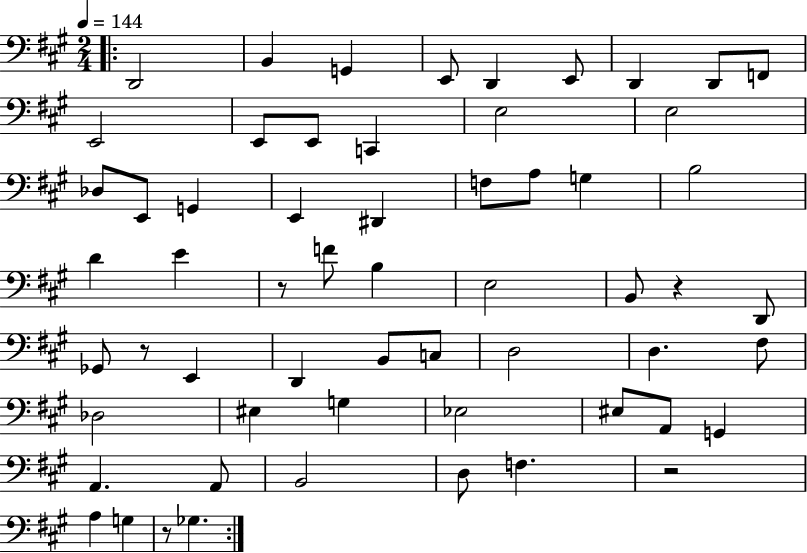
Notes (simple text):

D2/h B2/q G2/q E2/e D2/q E2/e D2/q D2/e F2/e E2/h E2/e E2/e C2/q E3/h E3/h Db3/e E2/e G2/q E2/q D#2/q F3/e A3/e G3/q B3/h D4/q E4/q R/e F4/e B3/q E3/h B2/e R/q D2/e Gb2/e R/e E2/q D2/q B2/e C3/e D3/h D3/q. F#3/e Db3/h E#3/q G3/q Eb3/h E#3/e A2/e G2/q A2/q. A2/e B2/h D3/e F3/q. R/h A3/q G3/q R/e Gb3/q.